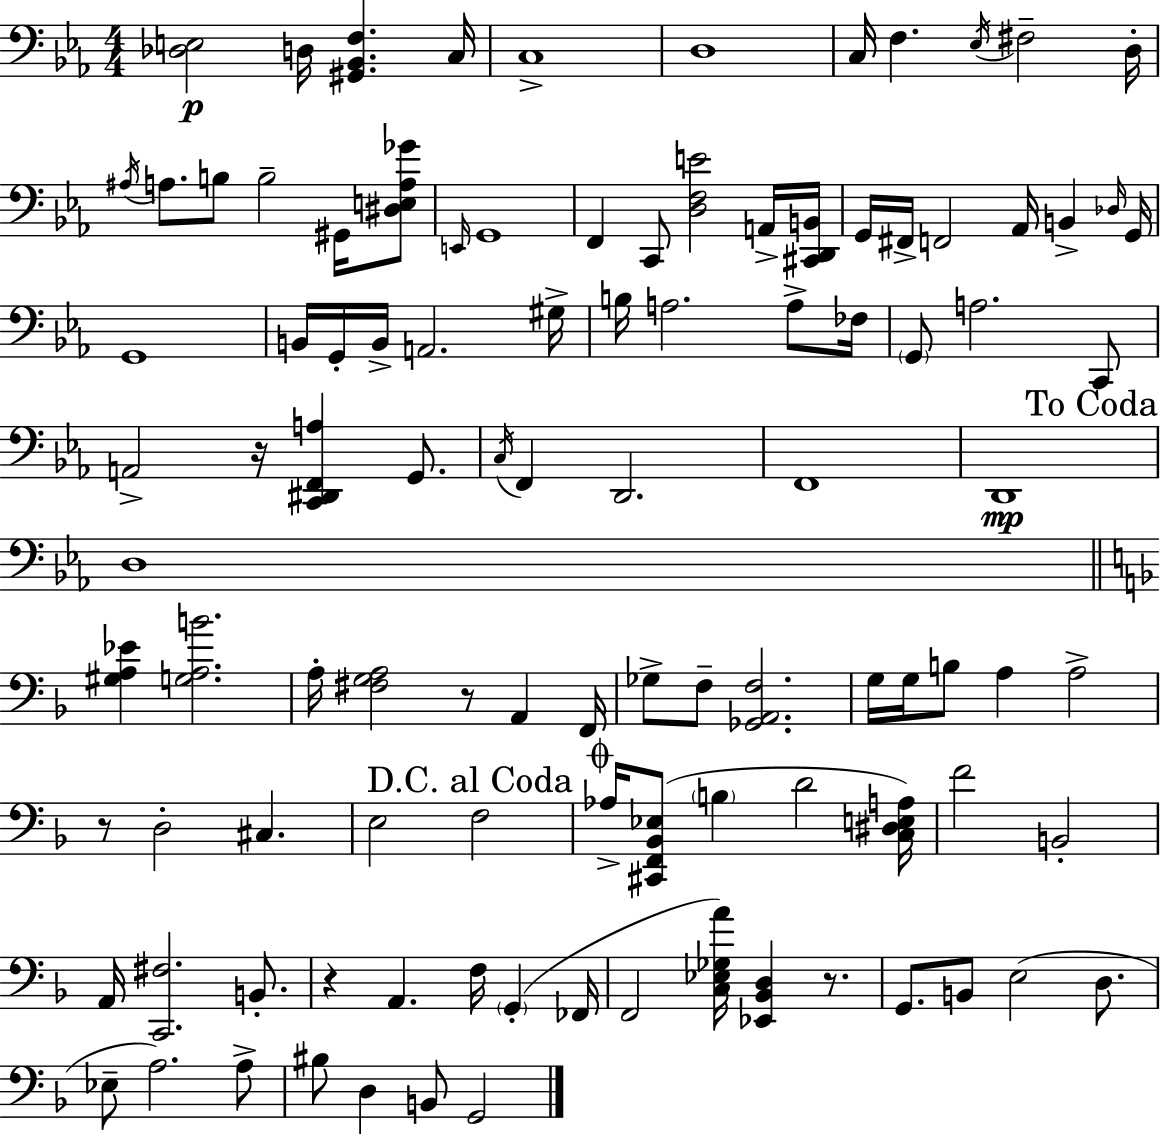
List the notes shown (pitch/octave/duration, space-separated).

[Db3,E3]/h D3/s [G#2,Bb2,F3]/q. C3/s C3/w D3/w C3/s F3/q. {Eb3/s} F#3/h D3/s {A#3/s} A3/e. B3/e B3/h G#2/s [D#3,E3,A3,Gb4]/e {E2/s} G2/w F2/q C2/e [D3,F3,E4]/h A2/s [C#2,D2,B2]/s G2/s F#2/s F2/h Ab2/s B2/q {Db3/s} G2/s G2/w B2/s G2/s B2/s A2/h. G#3/s B3/s A3/h. A3/e Fb3/s G2/e A3/h. C2/e A2/h R/s [C2,D#2,F2,A3]/q G2/e. {C3/s} F2/q D2/h. F2/w D2/w D3/w [G#3,A3,Eb4]/q [G3,A3,B4]/h. A3/s [F#3,G3,A3]/h R/e A2/q F2/s Gb3/e F3/e [Gb2,A2,F3]/h. G3/s G3/s B3/e A3/q A3/h R/e D3/h C#3/q. E3/h F3/h Ab3/s [C#2,F2,Bb2,Eb3]/e B3/q D4/h [C3,D#3,E3,A3]/s F4/h B2/h A2/s [C2,F#3]/h. B2/e. R/q A2/q. F3/s G2/q Fb2/s F2/h [C3,Eb3,Gb3,A4]/s [Eb2,Bb2,D3]/q R/e. G2/e. B2/e E3/h D3/e. Eb3/e A3/h. A3/e B#3/e D3/q B2/e G2/h